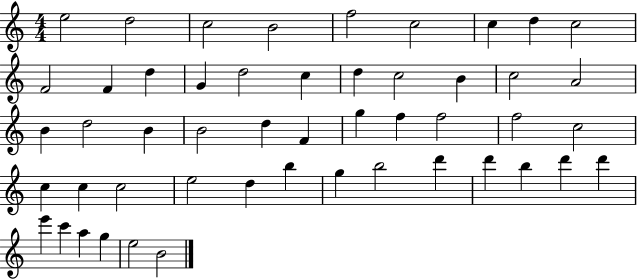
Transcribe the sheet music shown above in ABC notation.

X:1
T:
M:4/4
L:1/8
K:C
e4 d4 | c4 B4 | f4 c4 | c2 d2 c4 |
F4 F2 d2 | G2 d4 c2 | d2 c4 B2 | c4 A4 |
B2 d4 B2 | B4 d2 F2 | g2 f2 f4 | f4 c4 |
c2 c2 c4 | e4 d2 b2 | g2 b4 d'2 | d'2 b2 d'2 d'2 |
e'2 c'2 a2 g2 | e4 B4 |]